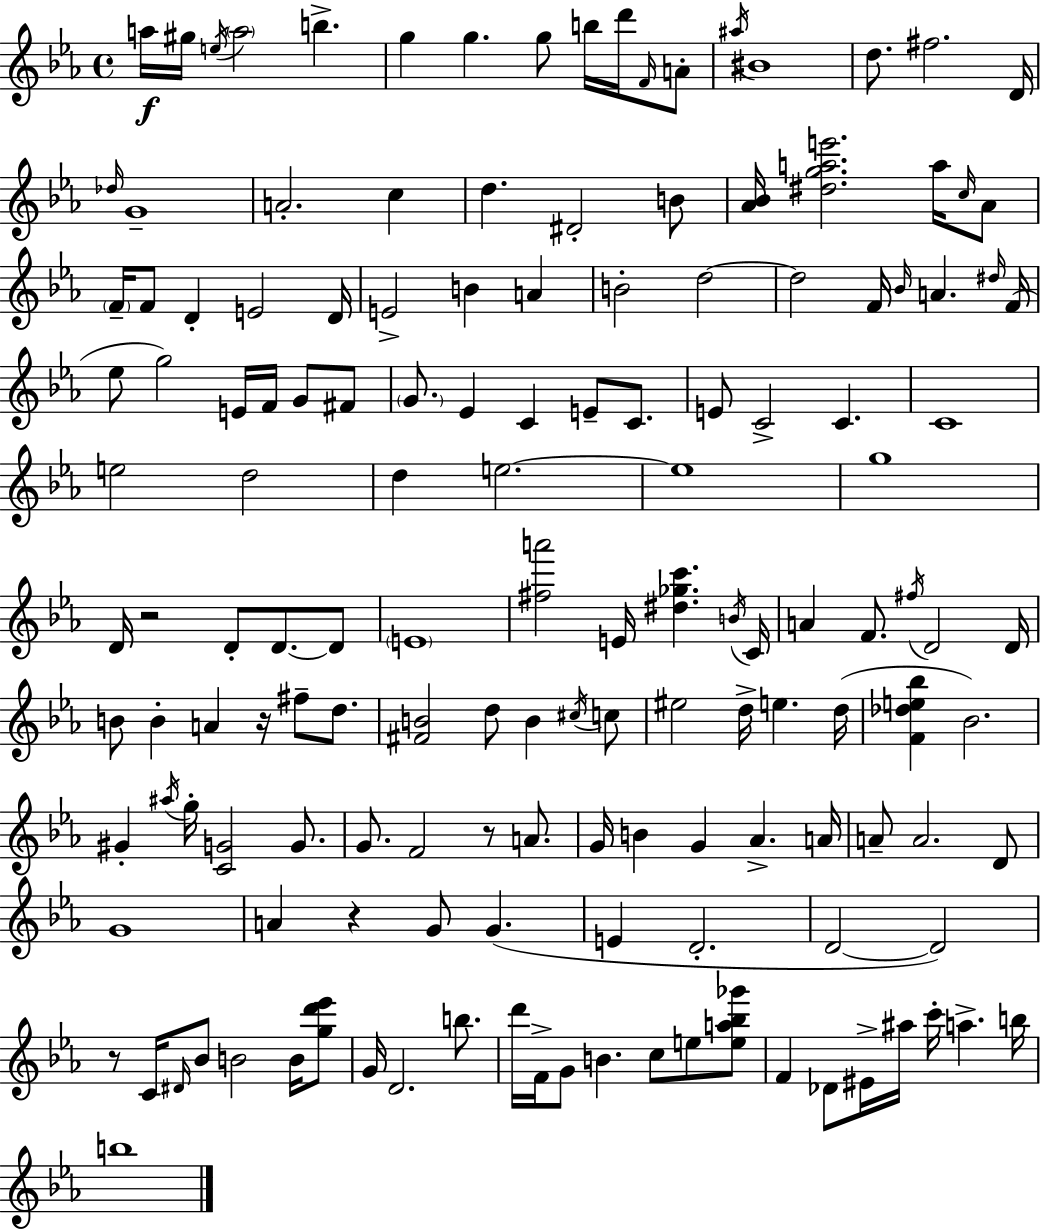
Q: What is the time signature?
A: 4/4